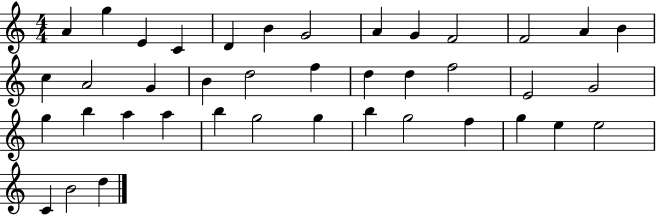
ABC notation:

X:1
T:
M:4/4
L:1/8
K:C
A2 g2 E2 C2 | D2 B2 G4 | A2 G2 F4 | F4 A2 B2 |
c2 A4 G2 | B2 d4 f2 | d2 d2 f4 | E4 G4 |
g2 b2 a2 a2 | b2 g4 g2 | b2 g4 f2 | g2 e2 e4 |
C2 B4 d2 |]